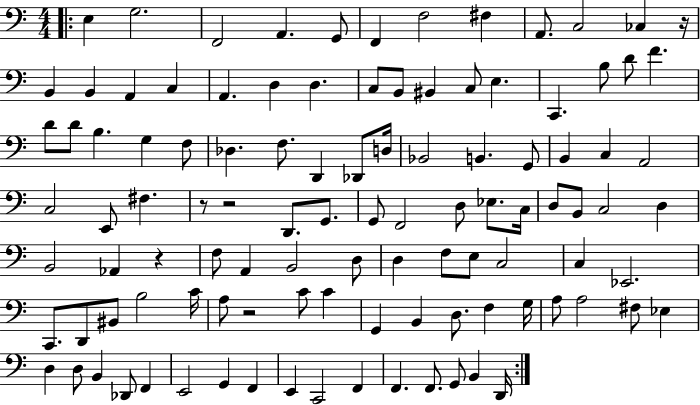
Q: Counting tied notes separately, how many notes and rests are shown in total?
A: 107